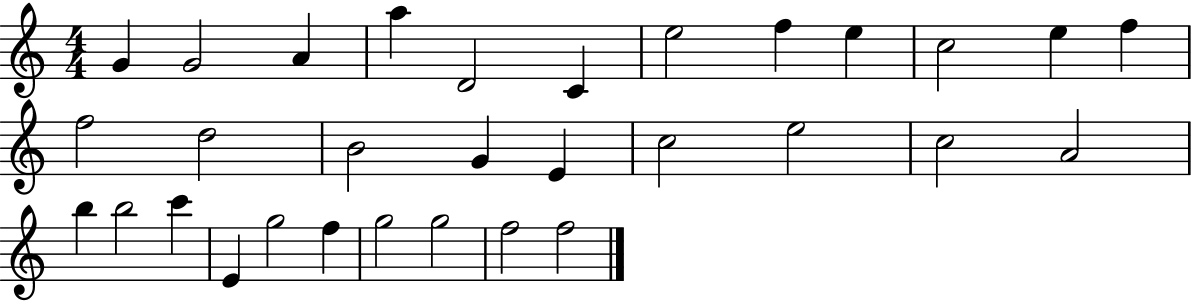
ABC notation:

X:1
T:
M:4/4
L:1/8
K:C
G2 G4 A2 | a2 D4 C2 | e4 f2 e2 | c4 e2 f2 |
f4 d4 | B4 G2 E2 | c4 e4 | c4 A4 |
b2 b4 c'2 | E2 g4 f2 | g4 g4 | f4 f4 |]